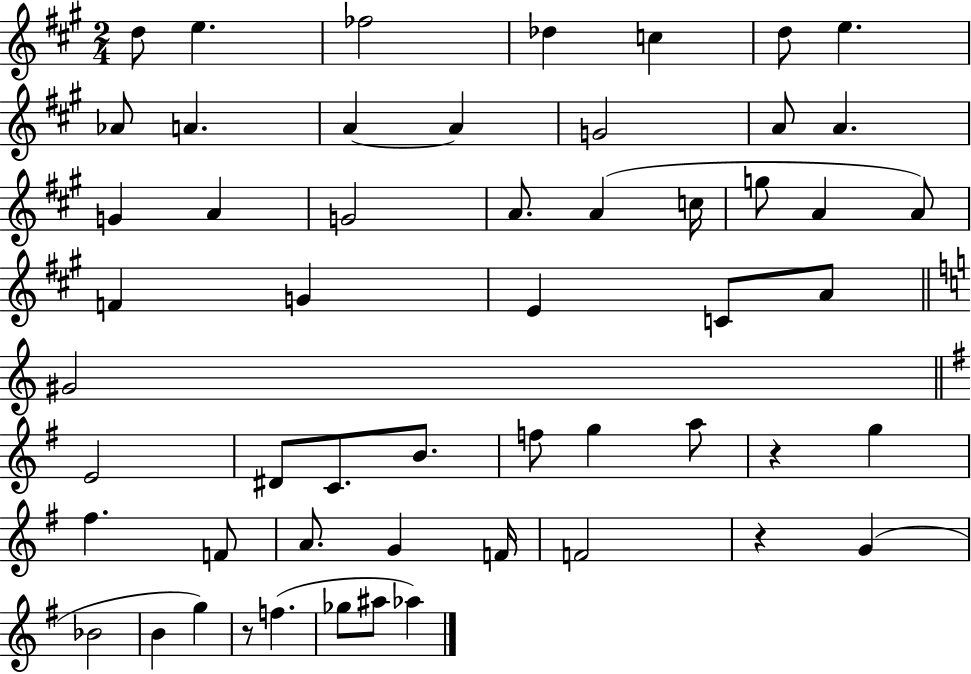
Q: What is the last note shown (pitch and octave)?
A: Ab5